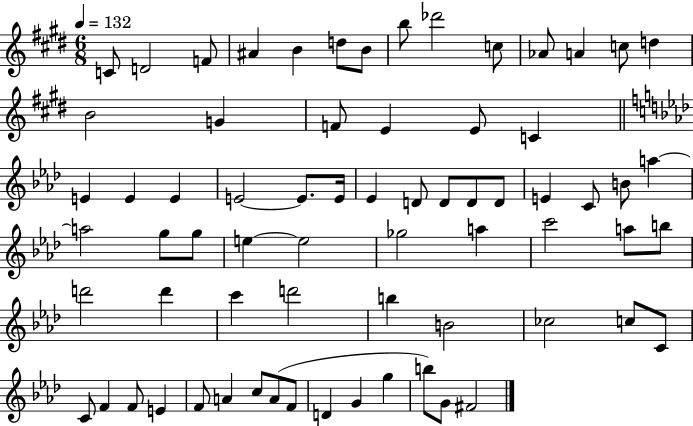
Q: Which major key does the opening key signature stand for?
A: E major